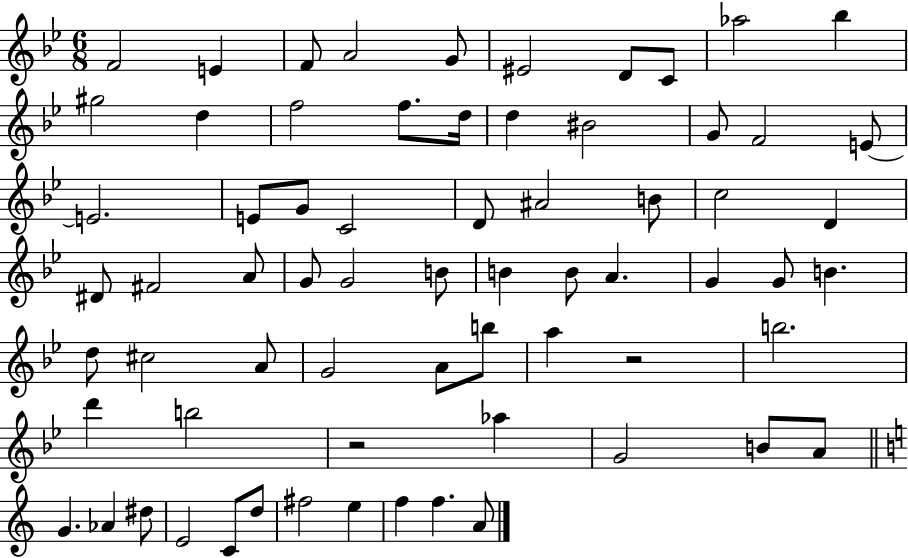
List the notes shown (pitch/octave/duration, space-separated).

F4/h E4/q F4/e A4/h G4/e E#4/h D4/e C4/e Ab5/h Bb5/q G#5/h D5/q F5/h F5/e. D5/s D5/q B#4/h G4/e F4/h E4/e E4/h. E4/e G4/e C4/h D4/e A#4/h B4/e C5/h D4/q D#4/e F#4/h A4/e G4/e G4/h B4/e B4/q B4/e A4/q. G4/q G4/e B4/q. D5/e C#5/h A4/e G4/h A4/e B5/e A5/q R/h B5/h. D6/q B5/h R/h Ab5/q G4/h B4/e A4/e G4/q. Ab4/q D#5/e E4/h C4/e D5/e F#5/h E5/q F5/q F5/q. A4/e